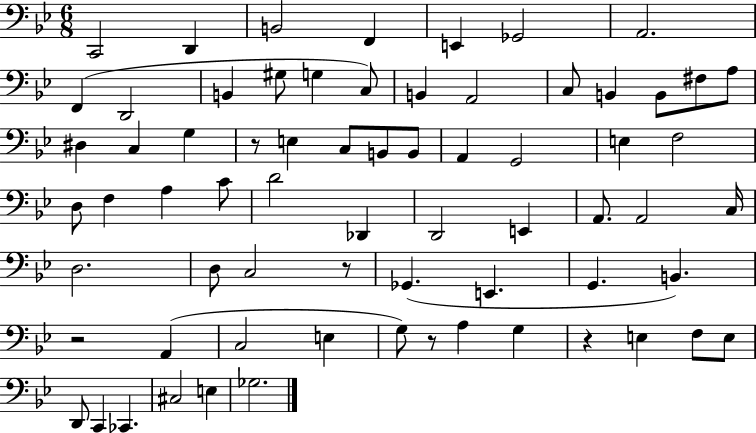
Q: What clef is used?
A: bass